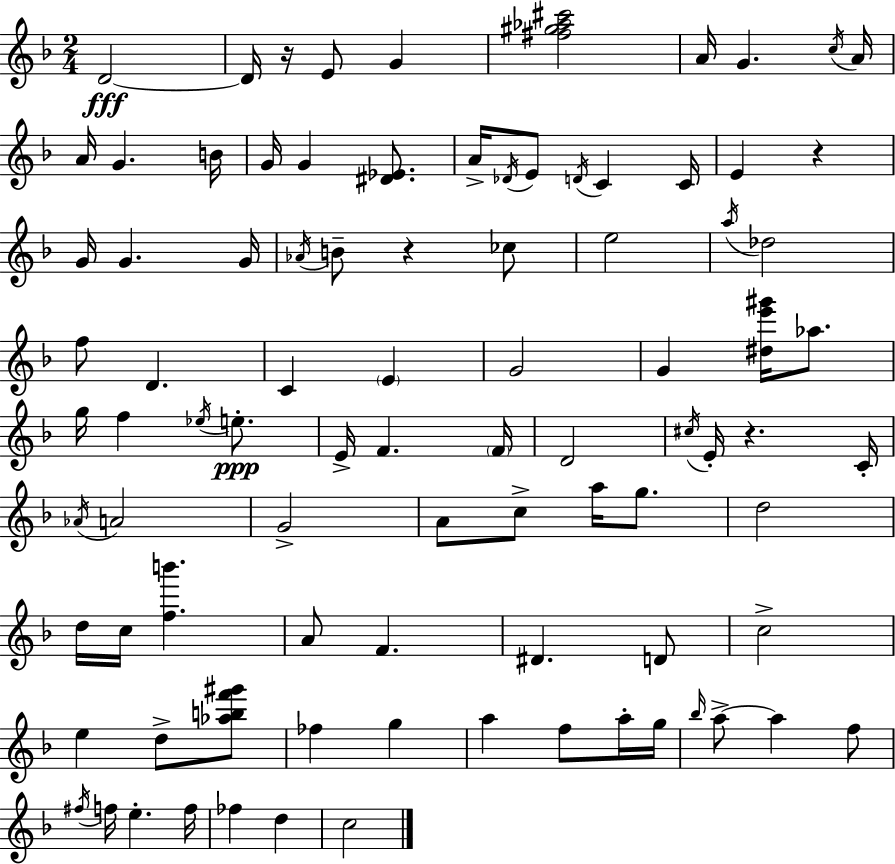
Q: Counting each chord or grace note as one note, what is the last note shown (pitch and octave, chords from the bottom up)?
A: C5